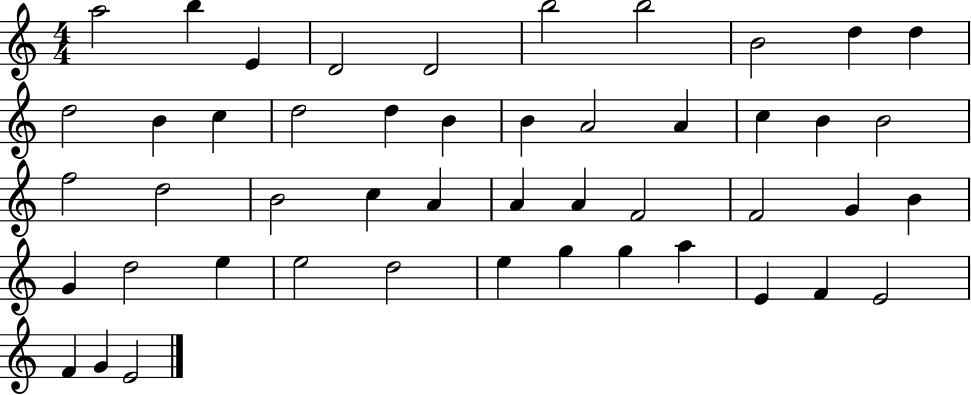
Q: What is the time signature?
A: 4/4